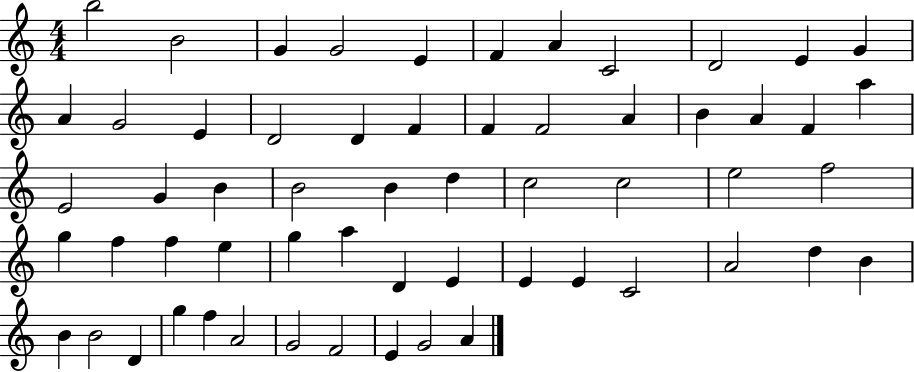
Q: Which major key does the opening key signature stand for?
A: C major